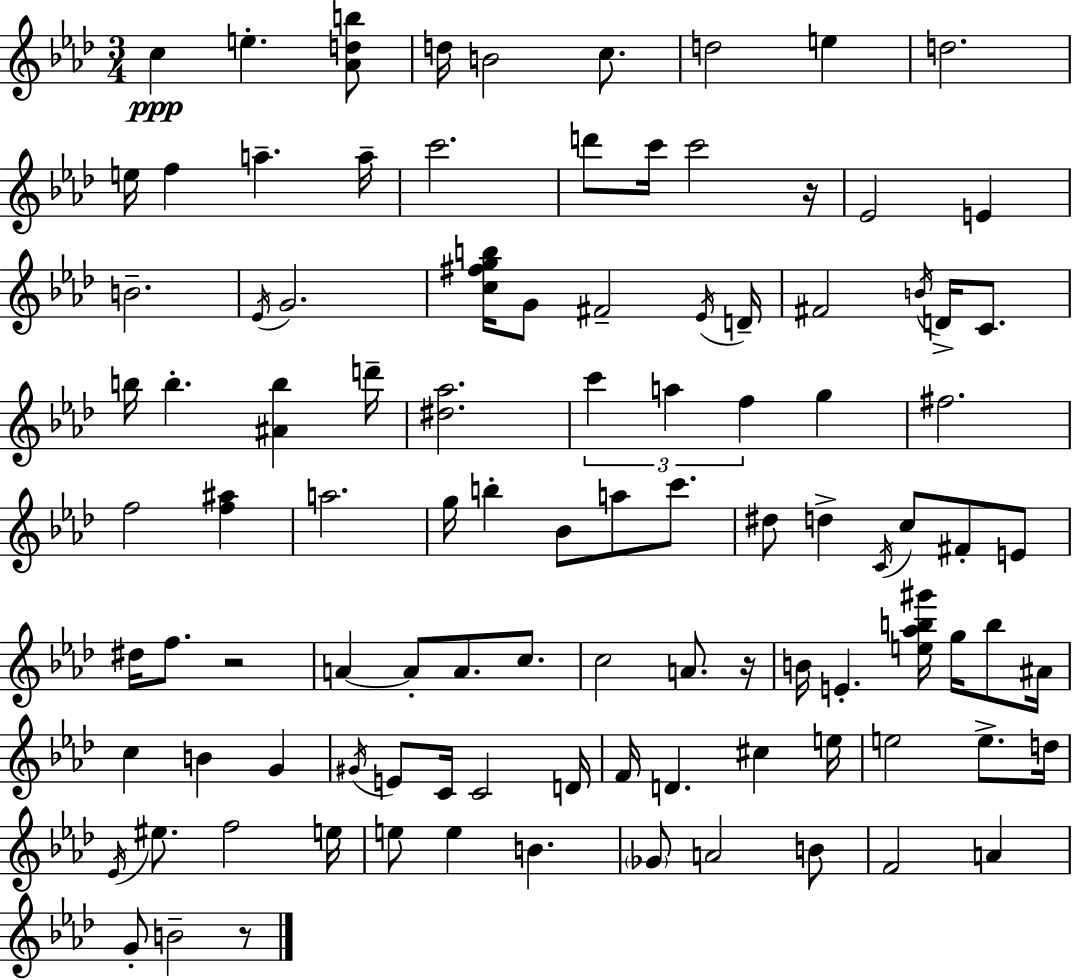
X:1
T:
M:3/4
L:1/8
K:Ab
!ppp!c2 .=e3 [A=d=b] | =d/2 =B4 c3/2 | =d4 =e2 | =d6 |
=e/2 f2 !tenuto!=a3 !tenuto!=a/2 | c'6 | =d' c'/2 c'4 z/2 | E4 =E2 |
!tenuto!=B6 | {/E/2} G6 | [c^fg=b]/2 G !tenuto!^F4 {/E/2} !tenuto!=D/2 | ^F4 {/=B/2} !accent!=D/2 C3/2 |
=b/2 .=b3 [^A=b]2 !tenuto!=d'/2 | [^da]6 | (3c'2 =a2 f2 g2 | ^f6 |
f4 [f^a]2 | =a6 | g/2 .=b2 _B =a c'3/2 | ^d !accent!=d2 {/C/2} c .^F =E |
^d/2 f3/2 z4 | =A2- .=A =A3/2 c3/2 | c4 =A3/2 z/2 | =B/2 .=E3 [=ea=b^g']/2 =g/2 =b ^A/2 |
c2 =B2 G2 | {/^G/2} =E C/2 C4 =D/2 | F/2 =D3 ^c2 =e/2 | =e4 !accent!=e3/2 =d/2 |
{/E/2} ^e3/2 f4 =e/2 | =e =e2 =B3 | _G =A4 =B | F4 =A2 |
.G !tenuto!=B4 z |]